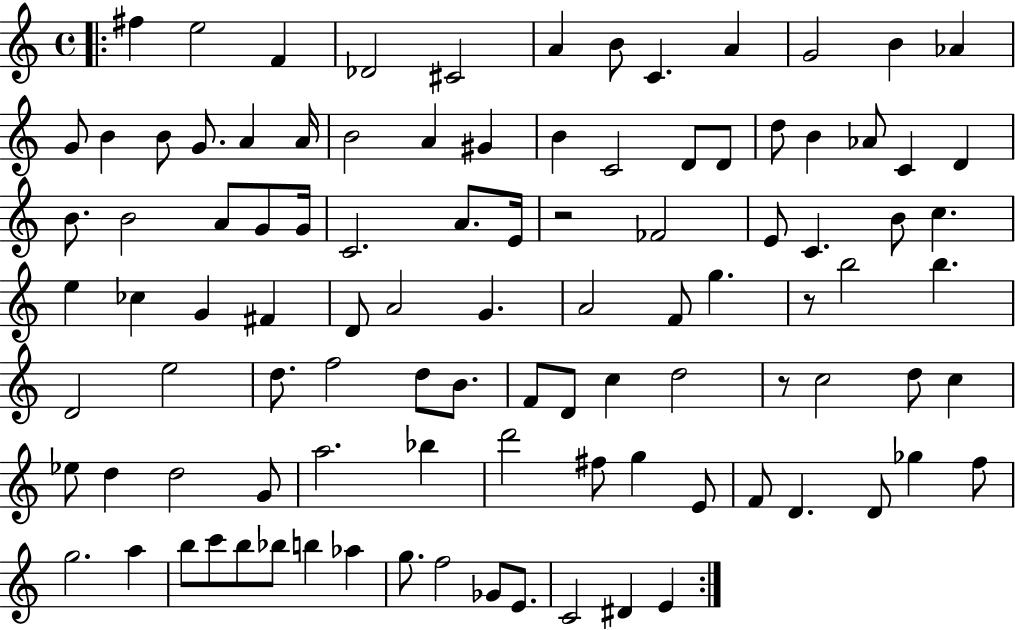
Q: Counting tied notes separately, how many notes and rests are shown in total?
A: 101